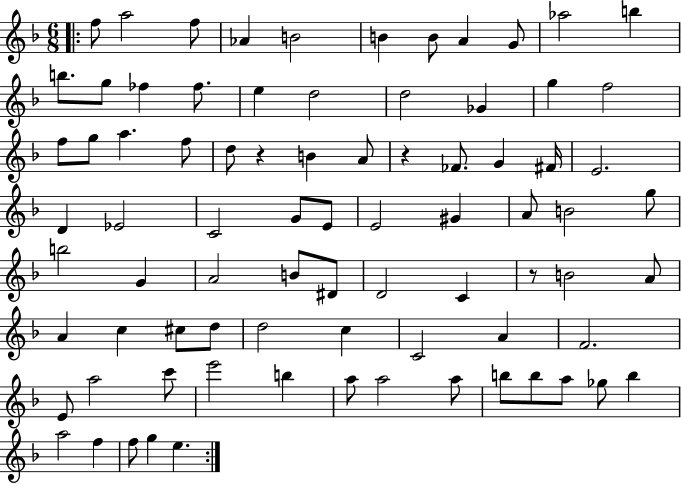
X:1
T:
M:6/8
L:1/8
K:F
|: f a4 f | _A2 =B4 | =B2 =B A2 G | _a4 =b2 |
=b3/2 g _f2 _f3/2 | e2 d4 | d4 _G2 | g2 f4 |
f g a3 f | d z2 =B2 A | z2 _F3/2 G2 ^F/2 | E6 |
D2 _E4 | C4 G E | E4 ^G2 | A =B4 g |
=b4 G2 | A4 =B ^D | D4 C2 | z =B4 A |
A2 c2 ^c d | d4 c2 | C4 A2 | F6 |
E a4 c' | e'4 =b2 | a a4 a | =b =b a _g =b2 |
a4 f2 | f g2 e3 :|